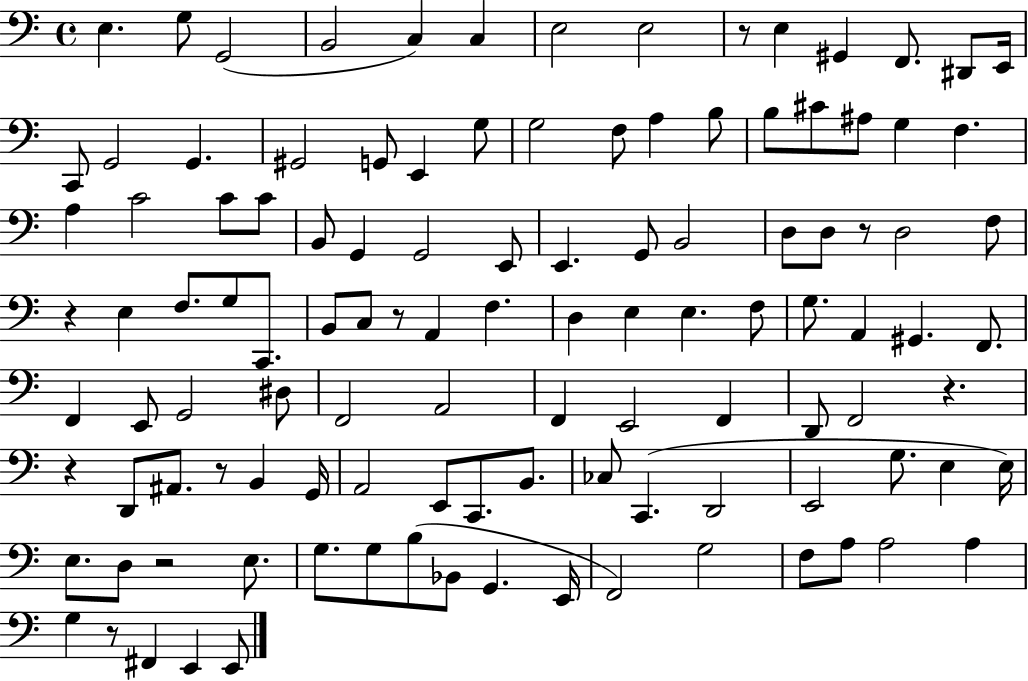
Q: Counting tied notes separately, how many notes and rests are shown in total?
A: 114